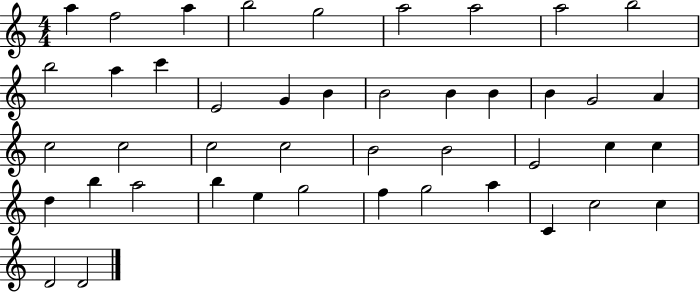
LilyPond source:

{
  \clef treble
  \numericTimeSignature
  \time 4/4
  \key c \major
  a''4 f''2 a''4 | b''2 g''2 | a''2 a''2 | a''2 b''2 | \break b''2 a''4 c'''4 | e'2 g'4 b'4 | b'2 b'4 b'4 | b'4 g'2 a'4 | \break c''2 c''2 | c''2 c''2 | b'2 b'2 | e'2 c''4 c''4 | \break d''4 b''4 a''2 | b''4 e''4 g''2 | f''4 g''2 a''4 | c'4 c''2 c''4 | \break d'2 d'2 | \bar "|."
}